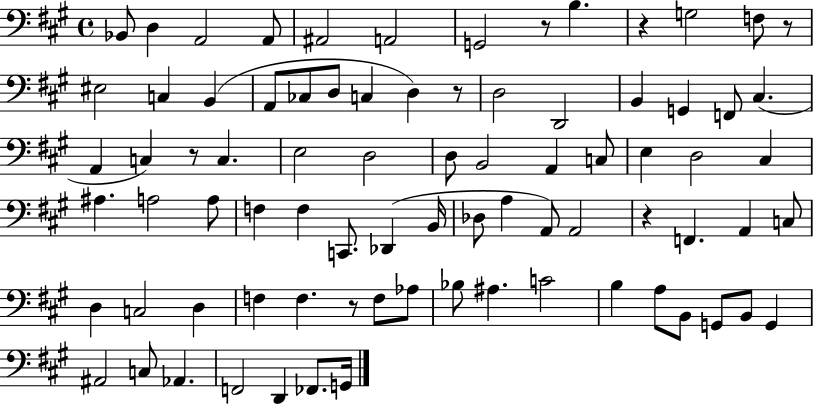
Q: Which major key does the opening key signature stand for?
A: A major